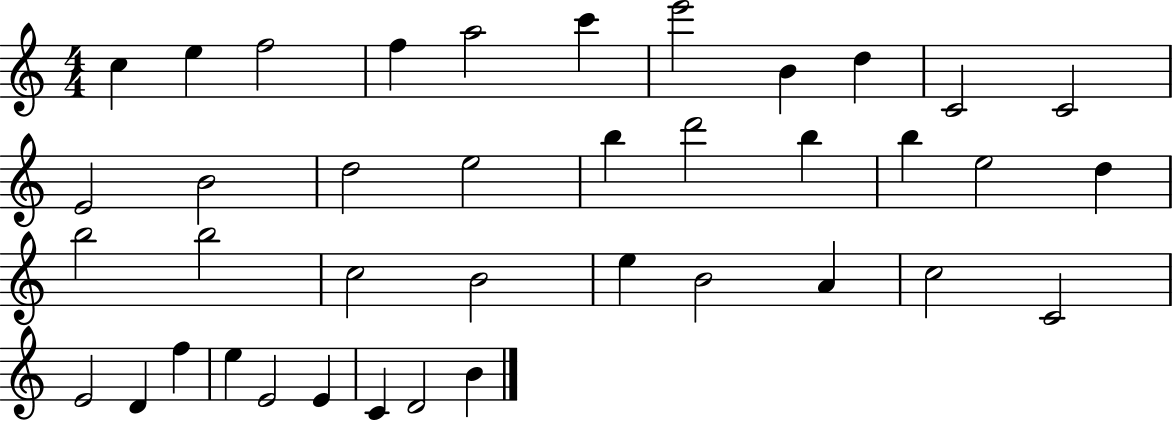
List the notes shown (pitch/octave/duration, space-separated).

C5/q E5/q F5/h F5/q A5/h C6/q E6/h B4/q D5/q C4/h C4/h E4/h B4/h D5/h E5/h B5/q D6/h B5/q B5/q E5/h D5/q B5/h B5/h C5/h B4/h E5/q B4/h A4/q C5/h C4/h E4/h D4/q F5/q E5/q E4/h E4/q C4/q D4/h B4/q